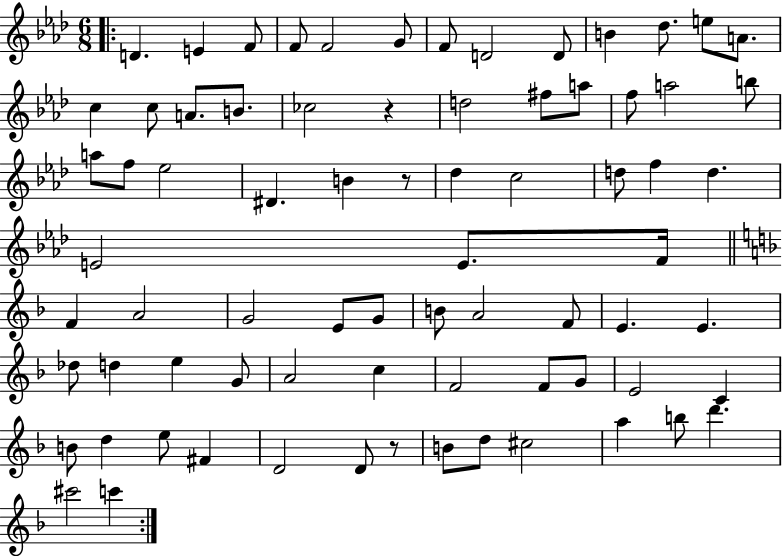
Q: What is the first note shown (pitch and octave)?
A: D4